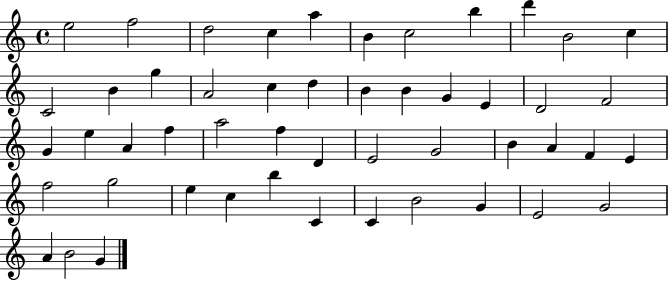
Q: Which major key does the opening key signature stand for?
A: C major